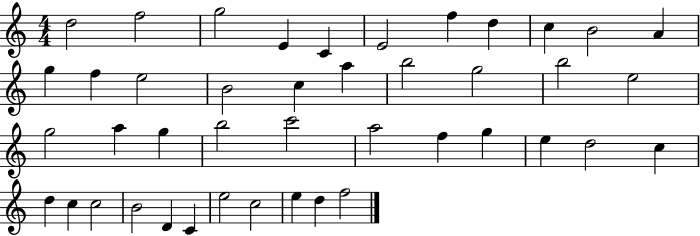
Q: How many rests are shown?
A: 0